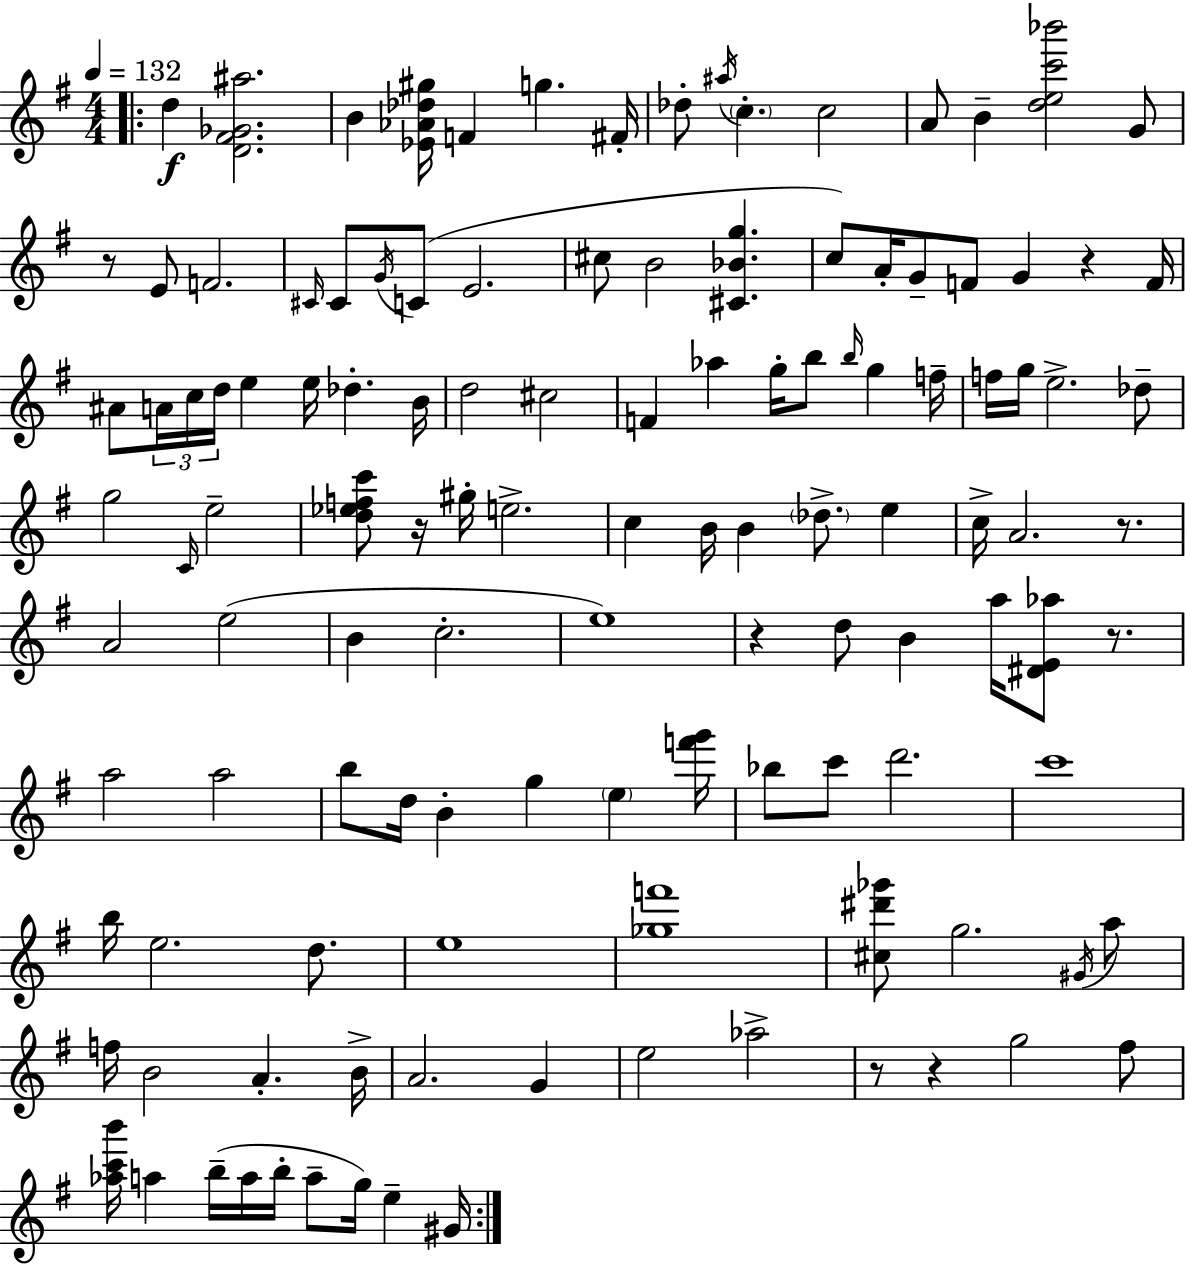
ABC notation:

X:1
T:
M:4/4
L:1/8
Q:1/4=132
K:Em
|: !f!d2 [DF_G^a]6 | B2 [_E_A_d^g]/2 =F2 =g3 .^F/2 | ._d {/^a/2} .c3 c4 | A !tenuto!B2 [dec'_b']4 G |
z E =F6 | {^C/2} ^C {/G/2} (=C E6 | ^c B4 [^C_Bg]3 | c) .A/2 !tenuto!G =F G2 z2 =F/2 |
^A (3=A/2 c/2 d/2 e2 e/2 ._d3 B/2 | d4 ^c4 | =F2 _a2 .g/2 b {b/2} g2 !tenuto!=f/2 | =f/2 g/2 !accent!e6 !tenuto!_d |
g4 {C/2} !tenuto!e4 | [d_e=fc'] z/2 .^g/2 !accent!=e6 | c2 B/2 B2 !accent!_d3/2 e2 | !accent!c/2 A6 z3/2 |
A4 (e4 | B2 .c6 | e8) | z2 d B2 a/2 [^DE_a] z3/2 |
a4 a4 | b d/2 .B2 g2 e2 [=f'g']/2 | _b c' d'6 | c'8 |
b/2 e6 d3/2 | e8 | [_g=f']8 | [^c^d'_g'] =g6 {/^G/2} a |
=f/2 B4 .A3 !accent!B/2 | A6 G2 | e4 !accent!_a4 | z z2 g4 f |
[_ac'b']/2 =a2 (!tenuto!b/2 =a/2 .b/2 !tenuto!=a g/2) !tenuto!e2 ^G/2 :|